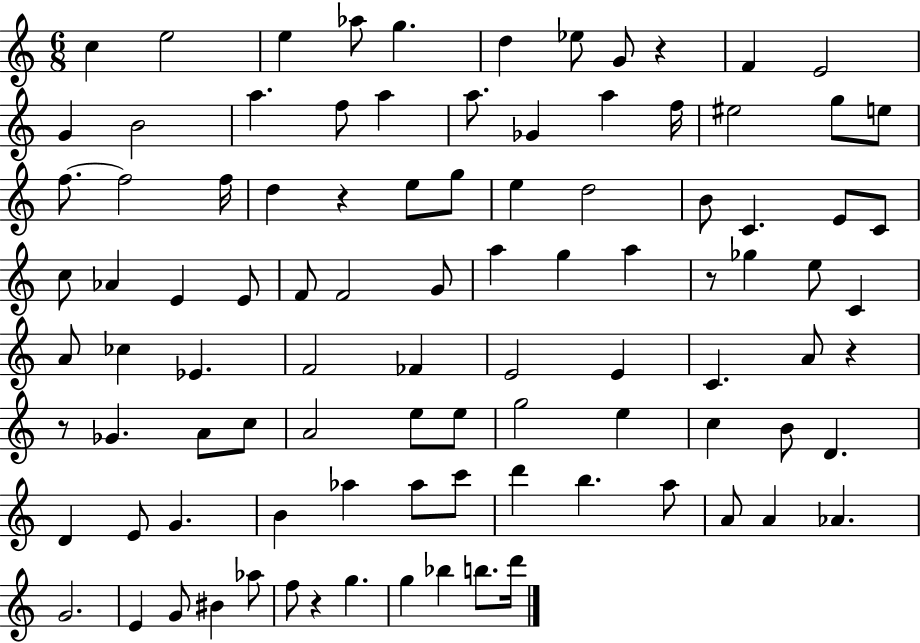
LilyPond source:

{
  \clef treble
  \numericTimeSignature
  \time 6/8
  \key c \major
  c''4 e''2 | e''4 aes''8 g''4. | d''4 ees''8 g'8 r4 | f'4 e'2 | \break g'4 b'2 | a''4. f''8 a''4 | a''8. ges'4 a''4 f''16 | eis''2 g''8 e''8 | \break f''8.~ f''2 f''16 | d''4 r4 e''8 g''8 | e''4 d''2 | b'8 c'4. e'8 c'8 | \break c''8 aes'4 e'4 e'8 | f'8 f'2 g'8 | a''4 g''4 a''4 | r8 ges''4 e''8 c'4 | \break a'8 ces''4 ees'4. | f'2 fes'4 | e'2 e'4 | c'4. a'8 r4 | \break r8 ges'4. a'8 c''8 | a'2 e''8 e''8 | g''2 e''4 | c''4 b'8 d'4. | \break d'4 e'8 g'4. | b'4 aes''4 aes''8 c'''8 | d'''4 b''4. a''8 | a'8 a'4 aes'4. | \break g'2. | e'4 g'8 bis'4 aes''8 | f''8 r4 g''4. | g''4 bes''4 b''8. d'''16 | \break \bar "|."
}